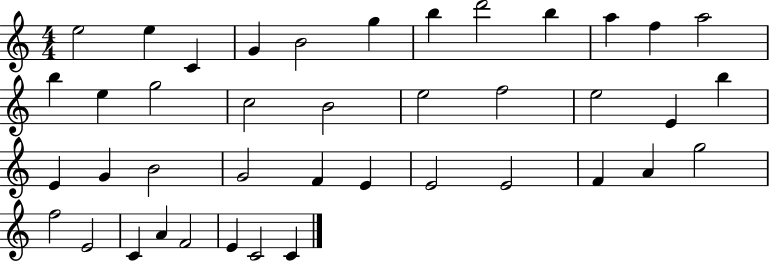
E5/h E5/q C4/q G4/q B4/h G5/q B5/q D6/h B5/q A5/q F5/q A5/h B5/q E5/q G5/h C5/h B4/h E5/h F5/h E5/h E4/q B5/q E4/q G4/q B4/h G4/h F4/q E4/q E4/h E4/h F4/q A4/q G5/h F5/h E4/h C4/q A4/q F4/h E4/q C4/h C4/q